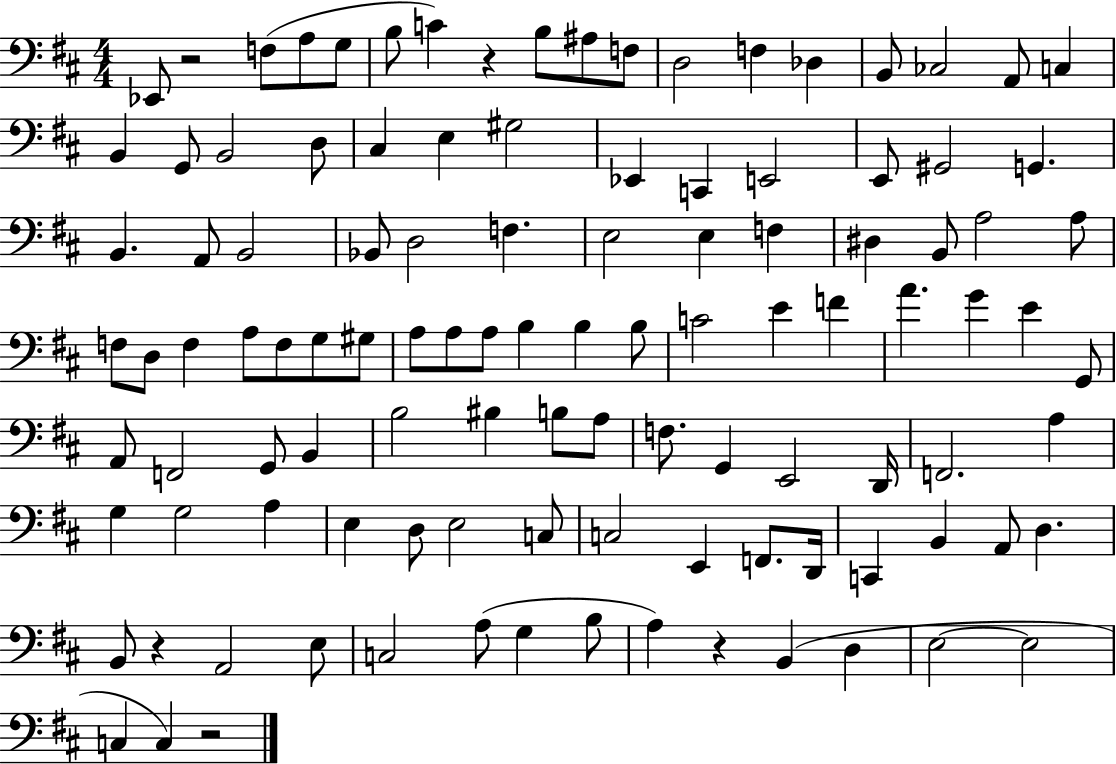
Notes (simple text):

Eb2/e R/h F3/e A3/e G3/e B3/e C4/q R/q B3/e A#3/e F3/e D3/h F3/q Db3/q B2/e Cb3/h A2/e C3/q B2/q G2/e B2/h D3/e C#3/q E3/q G#3/h Eb2/q C2/q E2/h E2/e G#2/h G2/q. B2/q. A2/e B2/h Bb2/e D3/h F3/q. E3/h E3/q F3/q D#3/q B2/e A3/h A3/e F3/e D3/e F3/q A3/e F3/e G3/e G#3/e A3/e A3/e A3/e B3/q B3/q B3/e C4/h E4/q F4/q A4/q. G4/q E4/q G2/e A2/e F2/h G2/e B2/q B3/h B#3/q B3/e A3/e F3/e. G2/q E2/h D2/s F2/h. A3/q G3/q G3/h A3/q E3/q D3/e E3/h C3/e C3/h E2/q F2/e. D2/s C2/q B2/q A2/e D3/q. B2/e R/q A2/h E3/e C3/h A3/e G3/q B3/e A3/q R/q B2/q D3/q E3/h E3/h C3/q C3/q R/h